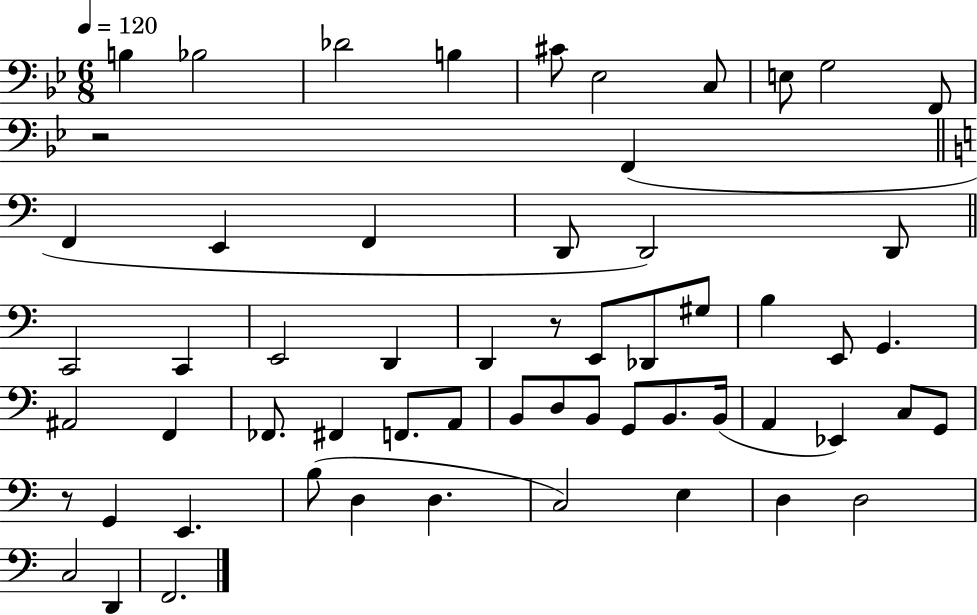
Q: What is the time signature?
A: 6/8